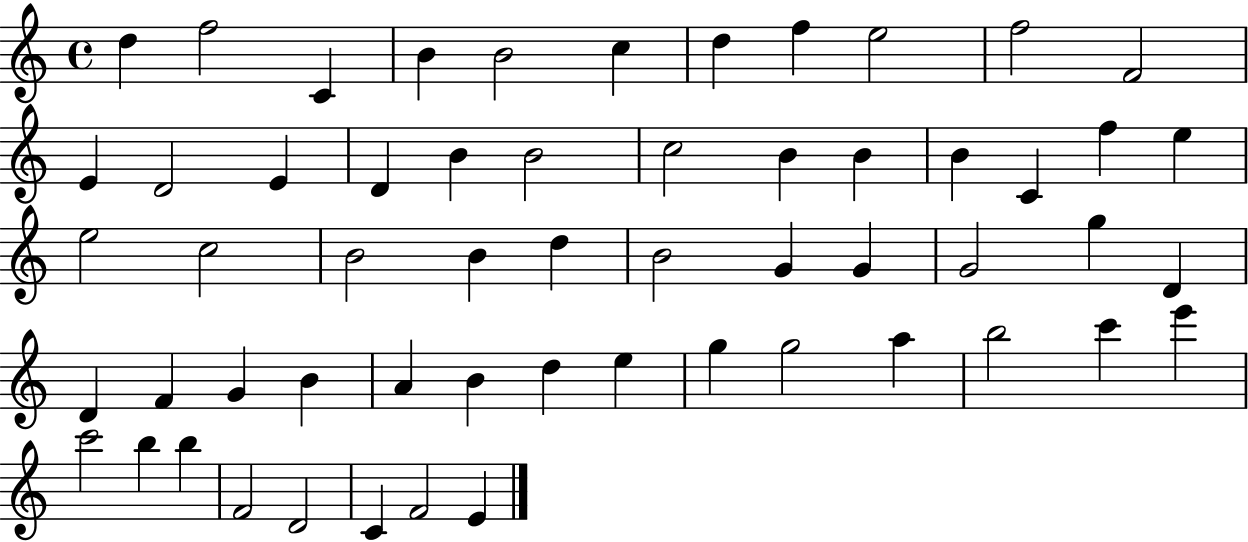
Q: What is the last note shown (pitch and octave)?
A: E4